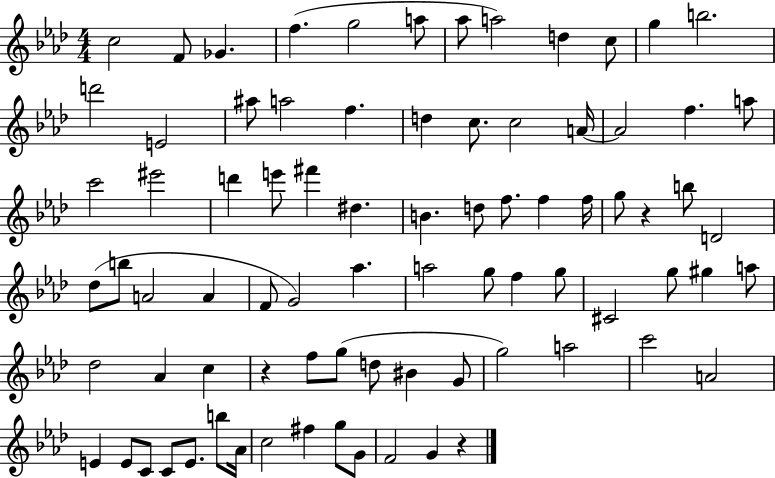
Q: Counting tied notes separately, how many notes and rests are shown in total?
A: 81